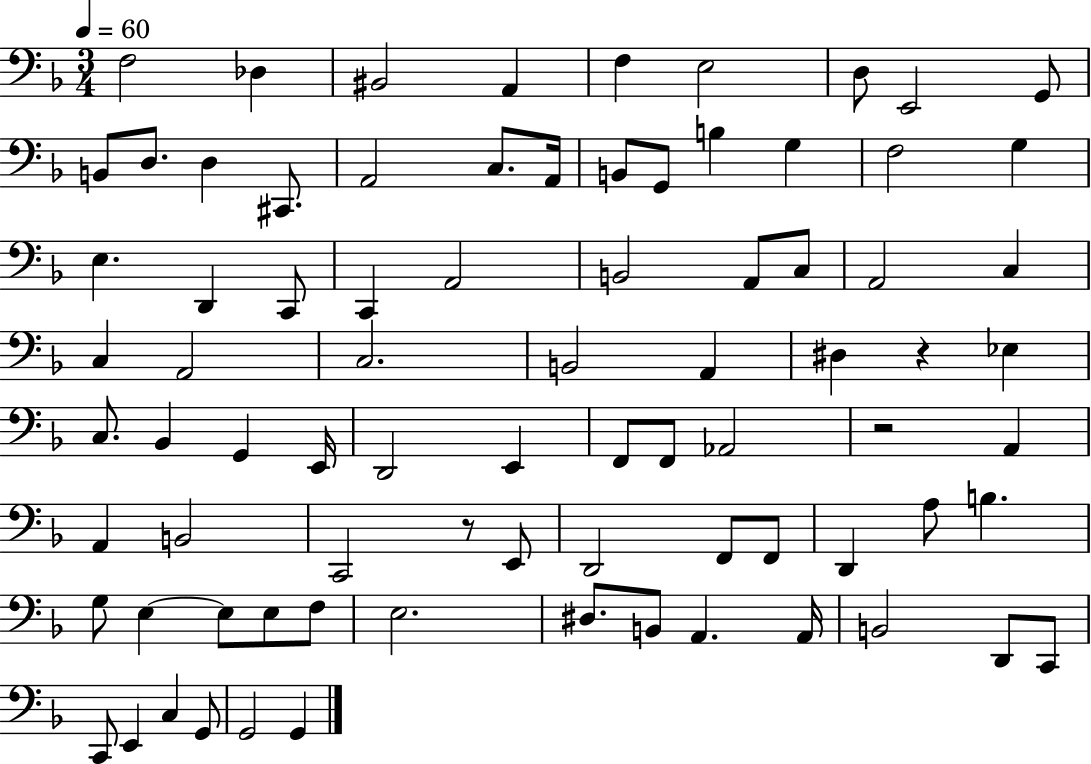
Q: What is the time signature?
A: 3/4